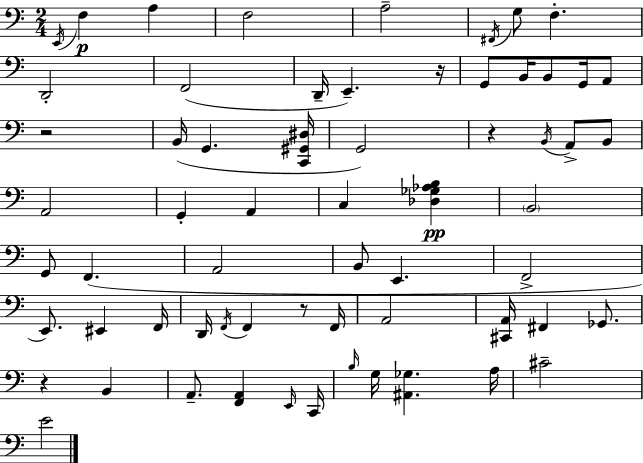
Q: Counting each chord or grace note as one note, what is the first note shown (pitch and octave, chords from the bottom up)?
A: E2